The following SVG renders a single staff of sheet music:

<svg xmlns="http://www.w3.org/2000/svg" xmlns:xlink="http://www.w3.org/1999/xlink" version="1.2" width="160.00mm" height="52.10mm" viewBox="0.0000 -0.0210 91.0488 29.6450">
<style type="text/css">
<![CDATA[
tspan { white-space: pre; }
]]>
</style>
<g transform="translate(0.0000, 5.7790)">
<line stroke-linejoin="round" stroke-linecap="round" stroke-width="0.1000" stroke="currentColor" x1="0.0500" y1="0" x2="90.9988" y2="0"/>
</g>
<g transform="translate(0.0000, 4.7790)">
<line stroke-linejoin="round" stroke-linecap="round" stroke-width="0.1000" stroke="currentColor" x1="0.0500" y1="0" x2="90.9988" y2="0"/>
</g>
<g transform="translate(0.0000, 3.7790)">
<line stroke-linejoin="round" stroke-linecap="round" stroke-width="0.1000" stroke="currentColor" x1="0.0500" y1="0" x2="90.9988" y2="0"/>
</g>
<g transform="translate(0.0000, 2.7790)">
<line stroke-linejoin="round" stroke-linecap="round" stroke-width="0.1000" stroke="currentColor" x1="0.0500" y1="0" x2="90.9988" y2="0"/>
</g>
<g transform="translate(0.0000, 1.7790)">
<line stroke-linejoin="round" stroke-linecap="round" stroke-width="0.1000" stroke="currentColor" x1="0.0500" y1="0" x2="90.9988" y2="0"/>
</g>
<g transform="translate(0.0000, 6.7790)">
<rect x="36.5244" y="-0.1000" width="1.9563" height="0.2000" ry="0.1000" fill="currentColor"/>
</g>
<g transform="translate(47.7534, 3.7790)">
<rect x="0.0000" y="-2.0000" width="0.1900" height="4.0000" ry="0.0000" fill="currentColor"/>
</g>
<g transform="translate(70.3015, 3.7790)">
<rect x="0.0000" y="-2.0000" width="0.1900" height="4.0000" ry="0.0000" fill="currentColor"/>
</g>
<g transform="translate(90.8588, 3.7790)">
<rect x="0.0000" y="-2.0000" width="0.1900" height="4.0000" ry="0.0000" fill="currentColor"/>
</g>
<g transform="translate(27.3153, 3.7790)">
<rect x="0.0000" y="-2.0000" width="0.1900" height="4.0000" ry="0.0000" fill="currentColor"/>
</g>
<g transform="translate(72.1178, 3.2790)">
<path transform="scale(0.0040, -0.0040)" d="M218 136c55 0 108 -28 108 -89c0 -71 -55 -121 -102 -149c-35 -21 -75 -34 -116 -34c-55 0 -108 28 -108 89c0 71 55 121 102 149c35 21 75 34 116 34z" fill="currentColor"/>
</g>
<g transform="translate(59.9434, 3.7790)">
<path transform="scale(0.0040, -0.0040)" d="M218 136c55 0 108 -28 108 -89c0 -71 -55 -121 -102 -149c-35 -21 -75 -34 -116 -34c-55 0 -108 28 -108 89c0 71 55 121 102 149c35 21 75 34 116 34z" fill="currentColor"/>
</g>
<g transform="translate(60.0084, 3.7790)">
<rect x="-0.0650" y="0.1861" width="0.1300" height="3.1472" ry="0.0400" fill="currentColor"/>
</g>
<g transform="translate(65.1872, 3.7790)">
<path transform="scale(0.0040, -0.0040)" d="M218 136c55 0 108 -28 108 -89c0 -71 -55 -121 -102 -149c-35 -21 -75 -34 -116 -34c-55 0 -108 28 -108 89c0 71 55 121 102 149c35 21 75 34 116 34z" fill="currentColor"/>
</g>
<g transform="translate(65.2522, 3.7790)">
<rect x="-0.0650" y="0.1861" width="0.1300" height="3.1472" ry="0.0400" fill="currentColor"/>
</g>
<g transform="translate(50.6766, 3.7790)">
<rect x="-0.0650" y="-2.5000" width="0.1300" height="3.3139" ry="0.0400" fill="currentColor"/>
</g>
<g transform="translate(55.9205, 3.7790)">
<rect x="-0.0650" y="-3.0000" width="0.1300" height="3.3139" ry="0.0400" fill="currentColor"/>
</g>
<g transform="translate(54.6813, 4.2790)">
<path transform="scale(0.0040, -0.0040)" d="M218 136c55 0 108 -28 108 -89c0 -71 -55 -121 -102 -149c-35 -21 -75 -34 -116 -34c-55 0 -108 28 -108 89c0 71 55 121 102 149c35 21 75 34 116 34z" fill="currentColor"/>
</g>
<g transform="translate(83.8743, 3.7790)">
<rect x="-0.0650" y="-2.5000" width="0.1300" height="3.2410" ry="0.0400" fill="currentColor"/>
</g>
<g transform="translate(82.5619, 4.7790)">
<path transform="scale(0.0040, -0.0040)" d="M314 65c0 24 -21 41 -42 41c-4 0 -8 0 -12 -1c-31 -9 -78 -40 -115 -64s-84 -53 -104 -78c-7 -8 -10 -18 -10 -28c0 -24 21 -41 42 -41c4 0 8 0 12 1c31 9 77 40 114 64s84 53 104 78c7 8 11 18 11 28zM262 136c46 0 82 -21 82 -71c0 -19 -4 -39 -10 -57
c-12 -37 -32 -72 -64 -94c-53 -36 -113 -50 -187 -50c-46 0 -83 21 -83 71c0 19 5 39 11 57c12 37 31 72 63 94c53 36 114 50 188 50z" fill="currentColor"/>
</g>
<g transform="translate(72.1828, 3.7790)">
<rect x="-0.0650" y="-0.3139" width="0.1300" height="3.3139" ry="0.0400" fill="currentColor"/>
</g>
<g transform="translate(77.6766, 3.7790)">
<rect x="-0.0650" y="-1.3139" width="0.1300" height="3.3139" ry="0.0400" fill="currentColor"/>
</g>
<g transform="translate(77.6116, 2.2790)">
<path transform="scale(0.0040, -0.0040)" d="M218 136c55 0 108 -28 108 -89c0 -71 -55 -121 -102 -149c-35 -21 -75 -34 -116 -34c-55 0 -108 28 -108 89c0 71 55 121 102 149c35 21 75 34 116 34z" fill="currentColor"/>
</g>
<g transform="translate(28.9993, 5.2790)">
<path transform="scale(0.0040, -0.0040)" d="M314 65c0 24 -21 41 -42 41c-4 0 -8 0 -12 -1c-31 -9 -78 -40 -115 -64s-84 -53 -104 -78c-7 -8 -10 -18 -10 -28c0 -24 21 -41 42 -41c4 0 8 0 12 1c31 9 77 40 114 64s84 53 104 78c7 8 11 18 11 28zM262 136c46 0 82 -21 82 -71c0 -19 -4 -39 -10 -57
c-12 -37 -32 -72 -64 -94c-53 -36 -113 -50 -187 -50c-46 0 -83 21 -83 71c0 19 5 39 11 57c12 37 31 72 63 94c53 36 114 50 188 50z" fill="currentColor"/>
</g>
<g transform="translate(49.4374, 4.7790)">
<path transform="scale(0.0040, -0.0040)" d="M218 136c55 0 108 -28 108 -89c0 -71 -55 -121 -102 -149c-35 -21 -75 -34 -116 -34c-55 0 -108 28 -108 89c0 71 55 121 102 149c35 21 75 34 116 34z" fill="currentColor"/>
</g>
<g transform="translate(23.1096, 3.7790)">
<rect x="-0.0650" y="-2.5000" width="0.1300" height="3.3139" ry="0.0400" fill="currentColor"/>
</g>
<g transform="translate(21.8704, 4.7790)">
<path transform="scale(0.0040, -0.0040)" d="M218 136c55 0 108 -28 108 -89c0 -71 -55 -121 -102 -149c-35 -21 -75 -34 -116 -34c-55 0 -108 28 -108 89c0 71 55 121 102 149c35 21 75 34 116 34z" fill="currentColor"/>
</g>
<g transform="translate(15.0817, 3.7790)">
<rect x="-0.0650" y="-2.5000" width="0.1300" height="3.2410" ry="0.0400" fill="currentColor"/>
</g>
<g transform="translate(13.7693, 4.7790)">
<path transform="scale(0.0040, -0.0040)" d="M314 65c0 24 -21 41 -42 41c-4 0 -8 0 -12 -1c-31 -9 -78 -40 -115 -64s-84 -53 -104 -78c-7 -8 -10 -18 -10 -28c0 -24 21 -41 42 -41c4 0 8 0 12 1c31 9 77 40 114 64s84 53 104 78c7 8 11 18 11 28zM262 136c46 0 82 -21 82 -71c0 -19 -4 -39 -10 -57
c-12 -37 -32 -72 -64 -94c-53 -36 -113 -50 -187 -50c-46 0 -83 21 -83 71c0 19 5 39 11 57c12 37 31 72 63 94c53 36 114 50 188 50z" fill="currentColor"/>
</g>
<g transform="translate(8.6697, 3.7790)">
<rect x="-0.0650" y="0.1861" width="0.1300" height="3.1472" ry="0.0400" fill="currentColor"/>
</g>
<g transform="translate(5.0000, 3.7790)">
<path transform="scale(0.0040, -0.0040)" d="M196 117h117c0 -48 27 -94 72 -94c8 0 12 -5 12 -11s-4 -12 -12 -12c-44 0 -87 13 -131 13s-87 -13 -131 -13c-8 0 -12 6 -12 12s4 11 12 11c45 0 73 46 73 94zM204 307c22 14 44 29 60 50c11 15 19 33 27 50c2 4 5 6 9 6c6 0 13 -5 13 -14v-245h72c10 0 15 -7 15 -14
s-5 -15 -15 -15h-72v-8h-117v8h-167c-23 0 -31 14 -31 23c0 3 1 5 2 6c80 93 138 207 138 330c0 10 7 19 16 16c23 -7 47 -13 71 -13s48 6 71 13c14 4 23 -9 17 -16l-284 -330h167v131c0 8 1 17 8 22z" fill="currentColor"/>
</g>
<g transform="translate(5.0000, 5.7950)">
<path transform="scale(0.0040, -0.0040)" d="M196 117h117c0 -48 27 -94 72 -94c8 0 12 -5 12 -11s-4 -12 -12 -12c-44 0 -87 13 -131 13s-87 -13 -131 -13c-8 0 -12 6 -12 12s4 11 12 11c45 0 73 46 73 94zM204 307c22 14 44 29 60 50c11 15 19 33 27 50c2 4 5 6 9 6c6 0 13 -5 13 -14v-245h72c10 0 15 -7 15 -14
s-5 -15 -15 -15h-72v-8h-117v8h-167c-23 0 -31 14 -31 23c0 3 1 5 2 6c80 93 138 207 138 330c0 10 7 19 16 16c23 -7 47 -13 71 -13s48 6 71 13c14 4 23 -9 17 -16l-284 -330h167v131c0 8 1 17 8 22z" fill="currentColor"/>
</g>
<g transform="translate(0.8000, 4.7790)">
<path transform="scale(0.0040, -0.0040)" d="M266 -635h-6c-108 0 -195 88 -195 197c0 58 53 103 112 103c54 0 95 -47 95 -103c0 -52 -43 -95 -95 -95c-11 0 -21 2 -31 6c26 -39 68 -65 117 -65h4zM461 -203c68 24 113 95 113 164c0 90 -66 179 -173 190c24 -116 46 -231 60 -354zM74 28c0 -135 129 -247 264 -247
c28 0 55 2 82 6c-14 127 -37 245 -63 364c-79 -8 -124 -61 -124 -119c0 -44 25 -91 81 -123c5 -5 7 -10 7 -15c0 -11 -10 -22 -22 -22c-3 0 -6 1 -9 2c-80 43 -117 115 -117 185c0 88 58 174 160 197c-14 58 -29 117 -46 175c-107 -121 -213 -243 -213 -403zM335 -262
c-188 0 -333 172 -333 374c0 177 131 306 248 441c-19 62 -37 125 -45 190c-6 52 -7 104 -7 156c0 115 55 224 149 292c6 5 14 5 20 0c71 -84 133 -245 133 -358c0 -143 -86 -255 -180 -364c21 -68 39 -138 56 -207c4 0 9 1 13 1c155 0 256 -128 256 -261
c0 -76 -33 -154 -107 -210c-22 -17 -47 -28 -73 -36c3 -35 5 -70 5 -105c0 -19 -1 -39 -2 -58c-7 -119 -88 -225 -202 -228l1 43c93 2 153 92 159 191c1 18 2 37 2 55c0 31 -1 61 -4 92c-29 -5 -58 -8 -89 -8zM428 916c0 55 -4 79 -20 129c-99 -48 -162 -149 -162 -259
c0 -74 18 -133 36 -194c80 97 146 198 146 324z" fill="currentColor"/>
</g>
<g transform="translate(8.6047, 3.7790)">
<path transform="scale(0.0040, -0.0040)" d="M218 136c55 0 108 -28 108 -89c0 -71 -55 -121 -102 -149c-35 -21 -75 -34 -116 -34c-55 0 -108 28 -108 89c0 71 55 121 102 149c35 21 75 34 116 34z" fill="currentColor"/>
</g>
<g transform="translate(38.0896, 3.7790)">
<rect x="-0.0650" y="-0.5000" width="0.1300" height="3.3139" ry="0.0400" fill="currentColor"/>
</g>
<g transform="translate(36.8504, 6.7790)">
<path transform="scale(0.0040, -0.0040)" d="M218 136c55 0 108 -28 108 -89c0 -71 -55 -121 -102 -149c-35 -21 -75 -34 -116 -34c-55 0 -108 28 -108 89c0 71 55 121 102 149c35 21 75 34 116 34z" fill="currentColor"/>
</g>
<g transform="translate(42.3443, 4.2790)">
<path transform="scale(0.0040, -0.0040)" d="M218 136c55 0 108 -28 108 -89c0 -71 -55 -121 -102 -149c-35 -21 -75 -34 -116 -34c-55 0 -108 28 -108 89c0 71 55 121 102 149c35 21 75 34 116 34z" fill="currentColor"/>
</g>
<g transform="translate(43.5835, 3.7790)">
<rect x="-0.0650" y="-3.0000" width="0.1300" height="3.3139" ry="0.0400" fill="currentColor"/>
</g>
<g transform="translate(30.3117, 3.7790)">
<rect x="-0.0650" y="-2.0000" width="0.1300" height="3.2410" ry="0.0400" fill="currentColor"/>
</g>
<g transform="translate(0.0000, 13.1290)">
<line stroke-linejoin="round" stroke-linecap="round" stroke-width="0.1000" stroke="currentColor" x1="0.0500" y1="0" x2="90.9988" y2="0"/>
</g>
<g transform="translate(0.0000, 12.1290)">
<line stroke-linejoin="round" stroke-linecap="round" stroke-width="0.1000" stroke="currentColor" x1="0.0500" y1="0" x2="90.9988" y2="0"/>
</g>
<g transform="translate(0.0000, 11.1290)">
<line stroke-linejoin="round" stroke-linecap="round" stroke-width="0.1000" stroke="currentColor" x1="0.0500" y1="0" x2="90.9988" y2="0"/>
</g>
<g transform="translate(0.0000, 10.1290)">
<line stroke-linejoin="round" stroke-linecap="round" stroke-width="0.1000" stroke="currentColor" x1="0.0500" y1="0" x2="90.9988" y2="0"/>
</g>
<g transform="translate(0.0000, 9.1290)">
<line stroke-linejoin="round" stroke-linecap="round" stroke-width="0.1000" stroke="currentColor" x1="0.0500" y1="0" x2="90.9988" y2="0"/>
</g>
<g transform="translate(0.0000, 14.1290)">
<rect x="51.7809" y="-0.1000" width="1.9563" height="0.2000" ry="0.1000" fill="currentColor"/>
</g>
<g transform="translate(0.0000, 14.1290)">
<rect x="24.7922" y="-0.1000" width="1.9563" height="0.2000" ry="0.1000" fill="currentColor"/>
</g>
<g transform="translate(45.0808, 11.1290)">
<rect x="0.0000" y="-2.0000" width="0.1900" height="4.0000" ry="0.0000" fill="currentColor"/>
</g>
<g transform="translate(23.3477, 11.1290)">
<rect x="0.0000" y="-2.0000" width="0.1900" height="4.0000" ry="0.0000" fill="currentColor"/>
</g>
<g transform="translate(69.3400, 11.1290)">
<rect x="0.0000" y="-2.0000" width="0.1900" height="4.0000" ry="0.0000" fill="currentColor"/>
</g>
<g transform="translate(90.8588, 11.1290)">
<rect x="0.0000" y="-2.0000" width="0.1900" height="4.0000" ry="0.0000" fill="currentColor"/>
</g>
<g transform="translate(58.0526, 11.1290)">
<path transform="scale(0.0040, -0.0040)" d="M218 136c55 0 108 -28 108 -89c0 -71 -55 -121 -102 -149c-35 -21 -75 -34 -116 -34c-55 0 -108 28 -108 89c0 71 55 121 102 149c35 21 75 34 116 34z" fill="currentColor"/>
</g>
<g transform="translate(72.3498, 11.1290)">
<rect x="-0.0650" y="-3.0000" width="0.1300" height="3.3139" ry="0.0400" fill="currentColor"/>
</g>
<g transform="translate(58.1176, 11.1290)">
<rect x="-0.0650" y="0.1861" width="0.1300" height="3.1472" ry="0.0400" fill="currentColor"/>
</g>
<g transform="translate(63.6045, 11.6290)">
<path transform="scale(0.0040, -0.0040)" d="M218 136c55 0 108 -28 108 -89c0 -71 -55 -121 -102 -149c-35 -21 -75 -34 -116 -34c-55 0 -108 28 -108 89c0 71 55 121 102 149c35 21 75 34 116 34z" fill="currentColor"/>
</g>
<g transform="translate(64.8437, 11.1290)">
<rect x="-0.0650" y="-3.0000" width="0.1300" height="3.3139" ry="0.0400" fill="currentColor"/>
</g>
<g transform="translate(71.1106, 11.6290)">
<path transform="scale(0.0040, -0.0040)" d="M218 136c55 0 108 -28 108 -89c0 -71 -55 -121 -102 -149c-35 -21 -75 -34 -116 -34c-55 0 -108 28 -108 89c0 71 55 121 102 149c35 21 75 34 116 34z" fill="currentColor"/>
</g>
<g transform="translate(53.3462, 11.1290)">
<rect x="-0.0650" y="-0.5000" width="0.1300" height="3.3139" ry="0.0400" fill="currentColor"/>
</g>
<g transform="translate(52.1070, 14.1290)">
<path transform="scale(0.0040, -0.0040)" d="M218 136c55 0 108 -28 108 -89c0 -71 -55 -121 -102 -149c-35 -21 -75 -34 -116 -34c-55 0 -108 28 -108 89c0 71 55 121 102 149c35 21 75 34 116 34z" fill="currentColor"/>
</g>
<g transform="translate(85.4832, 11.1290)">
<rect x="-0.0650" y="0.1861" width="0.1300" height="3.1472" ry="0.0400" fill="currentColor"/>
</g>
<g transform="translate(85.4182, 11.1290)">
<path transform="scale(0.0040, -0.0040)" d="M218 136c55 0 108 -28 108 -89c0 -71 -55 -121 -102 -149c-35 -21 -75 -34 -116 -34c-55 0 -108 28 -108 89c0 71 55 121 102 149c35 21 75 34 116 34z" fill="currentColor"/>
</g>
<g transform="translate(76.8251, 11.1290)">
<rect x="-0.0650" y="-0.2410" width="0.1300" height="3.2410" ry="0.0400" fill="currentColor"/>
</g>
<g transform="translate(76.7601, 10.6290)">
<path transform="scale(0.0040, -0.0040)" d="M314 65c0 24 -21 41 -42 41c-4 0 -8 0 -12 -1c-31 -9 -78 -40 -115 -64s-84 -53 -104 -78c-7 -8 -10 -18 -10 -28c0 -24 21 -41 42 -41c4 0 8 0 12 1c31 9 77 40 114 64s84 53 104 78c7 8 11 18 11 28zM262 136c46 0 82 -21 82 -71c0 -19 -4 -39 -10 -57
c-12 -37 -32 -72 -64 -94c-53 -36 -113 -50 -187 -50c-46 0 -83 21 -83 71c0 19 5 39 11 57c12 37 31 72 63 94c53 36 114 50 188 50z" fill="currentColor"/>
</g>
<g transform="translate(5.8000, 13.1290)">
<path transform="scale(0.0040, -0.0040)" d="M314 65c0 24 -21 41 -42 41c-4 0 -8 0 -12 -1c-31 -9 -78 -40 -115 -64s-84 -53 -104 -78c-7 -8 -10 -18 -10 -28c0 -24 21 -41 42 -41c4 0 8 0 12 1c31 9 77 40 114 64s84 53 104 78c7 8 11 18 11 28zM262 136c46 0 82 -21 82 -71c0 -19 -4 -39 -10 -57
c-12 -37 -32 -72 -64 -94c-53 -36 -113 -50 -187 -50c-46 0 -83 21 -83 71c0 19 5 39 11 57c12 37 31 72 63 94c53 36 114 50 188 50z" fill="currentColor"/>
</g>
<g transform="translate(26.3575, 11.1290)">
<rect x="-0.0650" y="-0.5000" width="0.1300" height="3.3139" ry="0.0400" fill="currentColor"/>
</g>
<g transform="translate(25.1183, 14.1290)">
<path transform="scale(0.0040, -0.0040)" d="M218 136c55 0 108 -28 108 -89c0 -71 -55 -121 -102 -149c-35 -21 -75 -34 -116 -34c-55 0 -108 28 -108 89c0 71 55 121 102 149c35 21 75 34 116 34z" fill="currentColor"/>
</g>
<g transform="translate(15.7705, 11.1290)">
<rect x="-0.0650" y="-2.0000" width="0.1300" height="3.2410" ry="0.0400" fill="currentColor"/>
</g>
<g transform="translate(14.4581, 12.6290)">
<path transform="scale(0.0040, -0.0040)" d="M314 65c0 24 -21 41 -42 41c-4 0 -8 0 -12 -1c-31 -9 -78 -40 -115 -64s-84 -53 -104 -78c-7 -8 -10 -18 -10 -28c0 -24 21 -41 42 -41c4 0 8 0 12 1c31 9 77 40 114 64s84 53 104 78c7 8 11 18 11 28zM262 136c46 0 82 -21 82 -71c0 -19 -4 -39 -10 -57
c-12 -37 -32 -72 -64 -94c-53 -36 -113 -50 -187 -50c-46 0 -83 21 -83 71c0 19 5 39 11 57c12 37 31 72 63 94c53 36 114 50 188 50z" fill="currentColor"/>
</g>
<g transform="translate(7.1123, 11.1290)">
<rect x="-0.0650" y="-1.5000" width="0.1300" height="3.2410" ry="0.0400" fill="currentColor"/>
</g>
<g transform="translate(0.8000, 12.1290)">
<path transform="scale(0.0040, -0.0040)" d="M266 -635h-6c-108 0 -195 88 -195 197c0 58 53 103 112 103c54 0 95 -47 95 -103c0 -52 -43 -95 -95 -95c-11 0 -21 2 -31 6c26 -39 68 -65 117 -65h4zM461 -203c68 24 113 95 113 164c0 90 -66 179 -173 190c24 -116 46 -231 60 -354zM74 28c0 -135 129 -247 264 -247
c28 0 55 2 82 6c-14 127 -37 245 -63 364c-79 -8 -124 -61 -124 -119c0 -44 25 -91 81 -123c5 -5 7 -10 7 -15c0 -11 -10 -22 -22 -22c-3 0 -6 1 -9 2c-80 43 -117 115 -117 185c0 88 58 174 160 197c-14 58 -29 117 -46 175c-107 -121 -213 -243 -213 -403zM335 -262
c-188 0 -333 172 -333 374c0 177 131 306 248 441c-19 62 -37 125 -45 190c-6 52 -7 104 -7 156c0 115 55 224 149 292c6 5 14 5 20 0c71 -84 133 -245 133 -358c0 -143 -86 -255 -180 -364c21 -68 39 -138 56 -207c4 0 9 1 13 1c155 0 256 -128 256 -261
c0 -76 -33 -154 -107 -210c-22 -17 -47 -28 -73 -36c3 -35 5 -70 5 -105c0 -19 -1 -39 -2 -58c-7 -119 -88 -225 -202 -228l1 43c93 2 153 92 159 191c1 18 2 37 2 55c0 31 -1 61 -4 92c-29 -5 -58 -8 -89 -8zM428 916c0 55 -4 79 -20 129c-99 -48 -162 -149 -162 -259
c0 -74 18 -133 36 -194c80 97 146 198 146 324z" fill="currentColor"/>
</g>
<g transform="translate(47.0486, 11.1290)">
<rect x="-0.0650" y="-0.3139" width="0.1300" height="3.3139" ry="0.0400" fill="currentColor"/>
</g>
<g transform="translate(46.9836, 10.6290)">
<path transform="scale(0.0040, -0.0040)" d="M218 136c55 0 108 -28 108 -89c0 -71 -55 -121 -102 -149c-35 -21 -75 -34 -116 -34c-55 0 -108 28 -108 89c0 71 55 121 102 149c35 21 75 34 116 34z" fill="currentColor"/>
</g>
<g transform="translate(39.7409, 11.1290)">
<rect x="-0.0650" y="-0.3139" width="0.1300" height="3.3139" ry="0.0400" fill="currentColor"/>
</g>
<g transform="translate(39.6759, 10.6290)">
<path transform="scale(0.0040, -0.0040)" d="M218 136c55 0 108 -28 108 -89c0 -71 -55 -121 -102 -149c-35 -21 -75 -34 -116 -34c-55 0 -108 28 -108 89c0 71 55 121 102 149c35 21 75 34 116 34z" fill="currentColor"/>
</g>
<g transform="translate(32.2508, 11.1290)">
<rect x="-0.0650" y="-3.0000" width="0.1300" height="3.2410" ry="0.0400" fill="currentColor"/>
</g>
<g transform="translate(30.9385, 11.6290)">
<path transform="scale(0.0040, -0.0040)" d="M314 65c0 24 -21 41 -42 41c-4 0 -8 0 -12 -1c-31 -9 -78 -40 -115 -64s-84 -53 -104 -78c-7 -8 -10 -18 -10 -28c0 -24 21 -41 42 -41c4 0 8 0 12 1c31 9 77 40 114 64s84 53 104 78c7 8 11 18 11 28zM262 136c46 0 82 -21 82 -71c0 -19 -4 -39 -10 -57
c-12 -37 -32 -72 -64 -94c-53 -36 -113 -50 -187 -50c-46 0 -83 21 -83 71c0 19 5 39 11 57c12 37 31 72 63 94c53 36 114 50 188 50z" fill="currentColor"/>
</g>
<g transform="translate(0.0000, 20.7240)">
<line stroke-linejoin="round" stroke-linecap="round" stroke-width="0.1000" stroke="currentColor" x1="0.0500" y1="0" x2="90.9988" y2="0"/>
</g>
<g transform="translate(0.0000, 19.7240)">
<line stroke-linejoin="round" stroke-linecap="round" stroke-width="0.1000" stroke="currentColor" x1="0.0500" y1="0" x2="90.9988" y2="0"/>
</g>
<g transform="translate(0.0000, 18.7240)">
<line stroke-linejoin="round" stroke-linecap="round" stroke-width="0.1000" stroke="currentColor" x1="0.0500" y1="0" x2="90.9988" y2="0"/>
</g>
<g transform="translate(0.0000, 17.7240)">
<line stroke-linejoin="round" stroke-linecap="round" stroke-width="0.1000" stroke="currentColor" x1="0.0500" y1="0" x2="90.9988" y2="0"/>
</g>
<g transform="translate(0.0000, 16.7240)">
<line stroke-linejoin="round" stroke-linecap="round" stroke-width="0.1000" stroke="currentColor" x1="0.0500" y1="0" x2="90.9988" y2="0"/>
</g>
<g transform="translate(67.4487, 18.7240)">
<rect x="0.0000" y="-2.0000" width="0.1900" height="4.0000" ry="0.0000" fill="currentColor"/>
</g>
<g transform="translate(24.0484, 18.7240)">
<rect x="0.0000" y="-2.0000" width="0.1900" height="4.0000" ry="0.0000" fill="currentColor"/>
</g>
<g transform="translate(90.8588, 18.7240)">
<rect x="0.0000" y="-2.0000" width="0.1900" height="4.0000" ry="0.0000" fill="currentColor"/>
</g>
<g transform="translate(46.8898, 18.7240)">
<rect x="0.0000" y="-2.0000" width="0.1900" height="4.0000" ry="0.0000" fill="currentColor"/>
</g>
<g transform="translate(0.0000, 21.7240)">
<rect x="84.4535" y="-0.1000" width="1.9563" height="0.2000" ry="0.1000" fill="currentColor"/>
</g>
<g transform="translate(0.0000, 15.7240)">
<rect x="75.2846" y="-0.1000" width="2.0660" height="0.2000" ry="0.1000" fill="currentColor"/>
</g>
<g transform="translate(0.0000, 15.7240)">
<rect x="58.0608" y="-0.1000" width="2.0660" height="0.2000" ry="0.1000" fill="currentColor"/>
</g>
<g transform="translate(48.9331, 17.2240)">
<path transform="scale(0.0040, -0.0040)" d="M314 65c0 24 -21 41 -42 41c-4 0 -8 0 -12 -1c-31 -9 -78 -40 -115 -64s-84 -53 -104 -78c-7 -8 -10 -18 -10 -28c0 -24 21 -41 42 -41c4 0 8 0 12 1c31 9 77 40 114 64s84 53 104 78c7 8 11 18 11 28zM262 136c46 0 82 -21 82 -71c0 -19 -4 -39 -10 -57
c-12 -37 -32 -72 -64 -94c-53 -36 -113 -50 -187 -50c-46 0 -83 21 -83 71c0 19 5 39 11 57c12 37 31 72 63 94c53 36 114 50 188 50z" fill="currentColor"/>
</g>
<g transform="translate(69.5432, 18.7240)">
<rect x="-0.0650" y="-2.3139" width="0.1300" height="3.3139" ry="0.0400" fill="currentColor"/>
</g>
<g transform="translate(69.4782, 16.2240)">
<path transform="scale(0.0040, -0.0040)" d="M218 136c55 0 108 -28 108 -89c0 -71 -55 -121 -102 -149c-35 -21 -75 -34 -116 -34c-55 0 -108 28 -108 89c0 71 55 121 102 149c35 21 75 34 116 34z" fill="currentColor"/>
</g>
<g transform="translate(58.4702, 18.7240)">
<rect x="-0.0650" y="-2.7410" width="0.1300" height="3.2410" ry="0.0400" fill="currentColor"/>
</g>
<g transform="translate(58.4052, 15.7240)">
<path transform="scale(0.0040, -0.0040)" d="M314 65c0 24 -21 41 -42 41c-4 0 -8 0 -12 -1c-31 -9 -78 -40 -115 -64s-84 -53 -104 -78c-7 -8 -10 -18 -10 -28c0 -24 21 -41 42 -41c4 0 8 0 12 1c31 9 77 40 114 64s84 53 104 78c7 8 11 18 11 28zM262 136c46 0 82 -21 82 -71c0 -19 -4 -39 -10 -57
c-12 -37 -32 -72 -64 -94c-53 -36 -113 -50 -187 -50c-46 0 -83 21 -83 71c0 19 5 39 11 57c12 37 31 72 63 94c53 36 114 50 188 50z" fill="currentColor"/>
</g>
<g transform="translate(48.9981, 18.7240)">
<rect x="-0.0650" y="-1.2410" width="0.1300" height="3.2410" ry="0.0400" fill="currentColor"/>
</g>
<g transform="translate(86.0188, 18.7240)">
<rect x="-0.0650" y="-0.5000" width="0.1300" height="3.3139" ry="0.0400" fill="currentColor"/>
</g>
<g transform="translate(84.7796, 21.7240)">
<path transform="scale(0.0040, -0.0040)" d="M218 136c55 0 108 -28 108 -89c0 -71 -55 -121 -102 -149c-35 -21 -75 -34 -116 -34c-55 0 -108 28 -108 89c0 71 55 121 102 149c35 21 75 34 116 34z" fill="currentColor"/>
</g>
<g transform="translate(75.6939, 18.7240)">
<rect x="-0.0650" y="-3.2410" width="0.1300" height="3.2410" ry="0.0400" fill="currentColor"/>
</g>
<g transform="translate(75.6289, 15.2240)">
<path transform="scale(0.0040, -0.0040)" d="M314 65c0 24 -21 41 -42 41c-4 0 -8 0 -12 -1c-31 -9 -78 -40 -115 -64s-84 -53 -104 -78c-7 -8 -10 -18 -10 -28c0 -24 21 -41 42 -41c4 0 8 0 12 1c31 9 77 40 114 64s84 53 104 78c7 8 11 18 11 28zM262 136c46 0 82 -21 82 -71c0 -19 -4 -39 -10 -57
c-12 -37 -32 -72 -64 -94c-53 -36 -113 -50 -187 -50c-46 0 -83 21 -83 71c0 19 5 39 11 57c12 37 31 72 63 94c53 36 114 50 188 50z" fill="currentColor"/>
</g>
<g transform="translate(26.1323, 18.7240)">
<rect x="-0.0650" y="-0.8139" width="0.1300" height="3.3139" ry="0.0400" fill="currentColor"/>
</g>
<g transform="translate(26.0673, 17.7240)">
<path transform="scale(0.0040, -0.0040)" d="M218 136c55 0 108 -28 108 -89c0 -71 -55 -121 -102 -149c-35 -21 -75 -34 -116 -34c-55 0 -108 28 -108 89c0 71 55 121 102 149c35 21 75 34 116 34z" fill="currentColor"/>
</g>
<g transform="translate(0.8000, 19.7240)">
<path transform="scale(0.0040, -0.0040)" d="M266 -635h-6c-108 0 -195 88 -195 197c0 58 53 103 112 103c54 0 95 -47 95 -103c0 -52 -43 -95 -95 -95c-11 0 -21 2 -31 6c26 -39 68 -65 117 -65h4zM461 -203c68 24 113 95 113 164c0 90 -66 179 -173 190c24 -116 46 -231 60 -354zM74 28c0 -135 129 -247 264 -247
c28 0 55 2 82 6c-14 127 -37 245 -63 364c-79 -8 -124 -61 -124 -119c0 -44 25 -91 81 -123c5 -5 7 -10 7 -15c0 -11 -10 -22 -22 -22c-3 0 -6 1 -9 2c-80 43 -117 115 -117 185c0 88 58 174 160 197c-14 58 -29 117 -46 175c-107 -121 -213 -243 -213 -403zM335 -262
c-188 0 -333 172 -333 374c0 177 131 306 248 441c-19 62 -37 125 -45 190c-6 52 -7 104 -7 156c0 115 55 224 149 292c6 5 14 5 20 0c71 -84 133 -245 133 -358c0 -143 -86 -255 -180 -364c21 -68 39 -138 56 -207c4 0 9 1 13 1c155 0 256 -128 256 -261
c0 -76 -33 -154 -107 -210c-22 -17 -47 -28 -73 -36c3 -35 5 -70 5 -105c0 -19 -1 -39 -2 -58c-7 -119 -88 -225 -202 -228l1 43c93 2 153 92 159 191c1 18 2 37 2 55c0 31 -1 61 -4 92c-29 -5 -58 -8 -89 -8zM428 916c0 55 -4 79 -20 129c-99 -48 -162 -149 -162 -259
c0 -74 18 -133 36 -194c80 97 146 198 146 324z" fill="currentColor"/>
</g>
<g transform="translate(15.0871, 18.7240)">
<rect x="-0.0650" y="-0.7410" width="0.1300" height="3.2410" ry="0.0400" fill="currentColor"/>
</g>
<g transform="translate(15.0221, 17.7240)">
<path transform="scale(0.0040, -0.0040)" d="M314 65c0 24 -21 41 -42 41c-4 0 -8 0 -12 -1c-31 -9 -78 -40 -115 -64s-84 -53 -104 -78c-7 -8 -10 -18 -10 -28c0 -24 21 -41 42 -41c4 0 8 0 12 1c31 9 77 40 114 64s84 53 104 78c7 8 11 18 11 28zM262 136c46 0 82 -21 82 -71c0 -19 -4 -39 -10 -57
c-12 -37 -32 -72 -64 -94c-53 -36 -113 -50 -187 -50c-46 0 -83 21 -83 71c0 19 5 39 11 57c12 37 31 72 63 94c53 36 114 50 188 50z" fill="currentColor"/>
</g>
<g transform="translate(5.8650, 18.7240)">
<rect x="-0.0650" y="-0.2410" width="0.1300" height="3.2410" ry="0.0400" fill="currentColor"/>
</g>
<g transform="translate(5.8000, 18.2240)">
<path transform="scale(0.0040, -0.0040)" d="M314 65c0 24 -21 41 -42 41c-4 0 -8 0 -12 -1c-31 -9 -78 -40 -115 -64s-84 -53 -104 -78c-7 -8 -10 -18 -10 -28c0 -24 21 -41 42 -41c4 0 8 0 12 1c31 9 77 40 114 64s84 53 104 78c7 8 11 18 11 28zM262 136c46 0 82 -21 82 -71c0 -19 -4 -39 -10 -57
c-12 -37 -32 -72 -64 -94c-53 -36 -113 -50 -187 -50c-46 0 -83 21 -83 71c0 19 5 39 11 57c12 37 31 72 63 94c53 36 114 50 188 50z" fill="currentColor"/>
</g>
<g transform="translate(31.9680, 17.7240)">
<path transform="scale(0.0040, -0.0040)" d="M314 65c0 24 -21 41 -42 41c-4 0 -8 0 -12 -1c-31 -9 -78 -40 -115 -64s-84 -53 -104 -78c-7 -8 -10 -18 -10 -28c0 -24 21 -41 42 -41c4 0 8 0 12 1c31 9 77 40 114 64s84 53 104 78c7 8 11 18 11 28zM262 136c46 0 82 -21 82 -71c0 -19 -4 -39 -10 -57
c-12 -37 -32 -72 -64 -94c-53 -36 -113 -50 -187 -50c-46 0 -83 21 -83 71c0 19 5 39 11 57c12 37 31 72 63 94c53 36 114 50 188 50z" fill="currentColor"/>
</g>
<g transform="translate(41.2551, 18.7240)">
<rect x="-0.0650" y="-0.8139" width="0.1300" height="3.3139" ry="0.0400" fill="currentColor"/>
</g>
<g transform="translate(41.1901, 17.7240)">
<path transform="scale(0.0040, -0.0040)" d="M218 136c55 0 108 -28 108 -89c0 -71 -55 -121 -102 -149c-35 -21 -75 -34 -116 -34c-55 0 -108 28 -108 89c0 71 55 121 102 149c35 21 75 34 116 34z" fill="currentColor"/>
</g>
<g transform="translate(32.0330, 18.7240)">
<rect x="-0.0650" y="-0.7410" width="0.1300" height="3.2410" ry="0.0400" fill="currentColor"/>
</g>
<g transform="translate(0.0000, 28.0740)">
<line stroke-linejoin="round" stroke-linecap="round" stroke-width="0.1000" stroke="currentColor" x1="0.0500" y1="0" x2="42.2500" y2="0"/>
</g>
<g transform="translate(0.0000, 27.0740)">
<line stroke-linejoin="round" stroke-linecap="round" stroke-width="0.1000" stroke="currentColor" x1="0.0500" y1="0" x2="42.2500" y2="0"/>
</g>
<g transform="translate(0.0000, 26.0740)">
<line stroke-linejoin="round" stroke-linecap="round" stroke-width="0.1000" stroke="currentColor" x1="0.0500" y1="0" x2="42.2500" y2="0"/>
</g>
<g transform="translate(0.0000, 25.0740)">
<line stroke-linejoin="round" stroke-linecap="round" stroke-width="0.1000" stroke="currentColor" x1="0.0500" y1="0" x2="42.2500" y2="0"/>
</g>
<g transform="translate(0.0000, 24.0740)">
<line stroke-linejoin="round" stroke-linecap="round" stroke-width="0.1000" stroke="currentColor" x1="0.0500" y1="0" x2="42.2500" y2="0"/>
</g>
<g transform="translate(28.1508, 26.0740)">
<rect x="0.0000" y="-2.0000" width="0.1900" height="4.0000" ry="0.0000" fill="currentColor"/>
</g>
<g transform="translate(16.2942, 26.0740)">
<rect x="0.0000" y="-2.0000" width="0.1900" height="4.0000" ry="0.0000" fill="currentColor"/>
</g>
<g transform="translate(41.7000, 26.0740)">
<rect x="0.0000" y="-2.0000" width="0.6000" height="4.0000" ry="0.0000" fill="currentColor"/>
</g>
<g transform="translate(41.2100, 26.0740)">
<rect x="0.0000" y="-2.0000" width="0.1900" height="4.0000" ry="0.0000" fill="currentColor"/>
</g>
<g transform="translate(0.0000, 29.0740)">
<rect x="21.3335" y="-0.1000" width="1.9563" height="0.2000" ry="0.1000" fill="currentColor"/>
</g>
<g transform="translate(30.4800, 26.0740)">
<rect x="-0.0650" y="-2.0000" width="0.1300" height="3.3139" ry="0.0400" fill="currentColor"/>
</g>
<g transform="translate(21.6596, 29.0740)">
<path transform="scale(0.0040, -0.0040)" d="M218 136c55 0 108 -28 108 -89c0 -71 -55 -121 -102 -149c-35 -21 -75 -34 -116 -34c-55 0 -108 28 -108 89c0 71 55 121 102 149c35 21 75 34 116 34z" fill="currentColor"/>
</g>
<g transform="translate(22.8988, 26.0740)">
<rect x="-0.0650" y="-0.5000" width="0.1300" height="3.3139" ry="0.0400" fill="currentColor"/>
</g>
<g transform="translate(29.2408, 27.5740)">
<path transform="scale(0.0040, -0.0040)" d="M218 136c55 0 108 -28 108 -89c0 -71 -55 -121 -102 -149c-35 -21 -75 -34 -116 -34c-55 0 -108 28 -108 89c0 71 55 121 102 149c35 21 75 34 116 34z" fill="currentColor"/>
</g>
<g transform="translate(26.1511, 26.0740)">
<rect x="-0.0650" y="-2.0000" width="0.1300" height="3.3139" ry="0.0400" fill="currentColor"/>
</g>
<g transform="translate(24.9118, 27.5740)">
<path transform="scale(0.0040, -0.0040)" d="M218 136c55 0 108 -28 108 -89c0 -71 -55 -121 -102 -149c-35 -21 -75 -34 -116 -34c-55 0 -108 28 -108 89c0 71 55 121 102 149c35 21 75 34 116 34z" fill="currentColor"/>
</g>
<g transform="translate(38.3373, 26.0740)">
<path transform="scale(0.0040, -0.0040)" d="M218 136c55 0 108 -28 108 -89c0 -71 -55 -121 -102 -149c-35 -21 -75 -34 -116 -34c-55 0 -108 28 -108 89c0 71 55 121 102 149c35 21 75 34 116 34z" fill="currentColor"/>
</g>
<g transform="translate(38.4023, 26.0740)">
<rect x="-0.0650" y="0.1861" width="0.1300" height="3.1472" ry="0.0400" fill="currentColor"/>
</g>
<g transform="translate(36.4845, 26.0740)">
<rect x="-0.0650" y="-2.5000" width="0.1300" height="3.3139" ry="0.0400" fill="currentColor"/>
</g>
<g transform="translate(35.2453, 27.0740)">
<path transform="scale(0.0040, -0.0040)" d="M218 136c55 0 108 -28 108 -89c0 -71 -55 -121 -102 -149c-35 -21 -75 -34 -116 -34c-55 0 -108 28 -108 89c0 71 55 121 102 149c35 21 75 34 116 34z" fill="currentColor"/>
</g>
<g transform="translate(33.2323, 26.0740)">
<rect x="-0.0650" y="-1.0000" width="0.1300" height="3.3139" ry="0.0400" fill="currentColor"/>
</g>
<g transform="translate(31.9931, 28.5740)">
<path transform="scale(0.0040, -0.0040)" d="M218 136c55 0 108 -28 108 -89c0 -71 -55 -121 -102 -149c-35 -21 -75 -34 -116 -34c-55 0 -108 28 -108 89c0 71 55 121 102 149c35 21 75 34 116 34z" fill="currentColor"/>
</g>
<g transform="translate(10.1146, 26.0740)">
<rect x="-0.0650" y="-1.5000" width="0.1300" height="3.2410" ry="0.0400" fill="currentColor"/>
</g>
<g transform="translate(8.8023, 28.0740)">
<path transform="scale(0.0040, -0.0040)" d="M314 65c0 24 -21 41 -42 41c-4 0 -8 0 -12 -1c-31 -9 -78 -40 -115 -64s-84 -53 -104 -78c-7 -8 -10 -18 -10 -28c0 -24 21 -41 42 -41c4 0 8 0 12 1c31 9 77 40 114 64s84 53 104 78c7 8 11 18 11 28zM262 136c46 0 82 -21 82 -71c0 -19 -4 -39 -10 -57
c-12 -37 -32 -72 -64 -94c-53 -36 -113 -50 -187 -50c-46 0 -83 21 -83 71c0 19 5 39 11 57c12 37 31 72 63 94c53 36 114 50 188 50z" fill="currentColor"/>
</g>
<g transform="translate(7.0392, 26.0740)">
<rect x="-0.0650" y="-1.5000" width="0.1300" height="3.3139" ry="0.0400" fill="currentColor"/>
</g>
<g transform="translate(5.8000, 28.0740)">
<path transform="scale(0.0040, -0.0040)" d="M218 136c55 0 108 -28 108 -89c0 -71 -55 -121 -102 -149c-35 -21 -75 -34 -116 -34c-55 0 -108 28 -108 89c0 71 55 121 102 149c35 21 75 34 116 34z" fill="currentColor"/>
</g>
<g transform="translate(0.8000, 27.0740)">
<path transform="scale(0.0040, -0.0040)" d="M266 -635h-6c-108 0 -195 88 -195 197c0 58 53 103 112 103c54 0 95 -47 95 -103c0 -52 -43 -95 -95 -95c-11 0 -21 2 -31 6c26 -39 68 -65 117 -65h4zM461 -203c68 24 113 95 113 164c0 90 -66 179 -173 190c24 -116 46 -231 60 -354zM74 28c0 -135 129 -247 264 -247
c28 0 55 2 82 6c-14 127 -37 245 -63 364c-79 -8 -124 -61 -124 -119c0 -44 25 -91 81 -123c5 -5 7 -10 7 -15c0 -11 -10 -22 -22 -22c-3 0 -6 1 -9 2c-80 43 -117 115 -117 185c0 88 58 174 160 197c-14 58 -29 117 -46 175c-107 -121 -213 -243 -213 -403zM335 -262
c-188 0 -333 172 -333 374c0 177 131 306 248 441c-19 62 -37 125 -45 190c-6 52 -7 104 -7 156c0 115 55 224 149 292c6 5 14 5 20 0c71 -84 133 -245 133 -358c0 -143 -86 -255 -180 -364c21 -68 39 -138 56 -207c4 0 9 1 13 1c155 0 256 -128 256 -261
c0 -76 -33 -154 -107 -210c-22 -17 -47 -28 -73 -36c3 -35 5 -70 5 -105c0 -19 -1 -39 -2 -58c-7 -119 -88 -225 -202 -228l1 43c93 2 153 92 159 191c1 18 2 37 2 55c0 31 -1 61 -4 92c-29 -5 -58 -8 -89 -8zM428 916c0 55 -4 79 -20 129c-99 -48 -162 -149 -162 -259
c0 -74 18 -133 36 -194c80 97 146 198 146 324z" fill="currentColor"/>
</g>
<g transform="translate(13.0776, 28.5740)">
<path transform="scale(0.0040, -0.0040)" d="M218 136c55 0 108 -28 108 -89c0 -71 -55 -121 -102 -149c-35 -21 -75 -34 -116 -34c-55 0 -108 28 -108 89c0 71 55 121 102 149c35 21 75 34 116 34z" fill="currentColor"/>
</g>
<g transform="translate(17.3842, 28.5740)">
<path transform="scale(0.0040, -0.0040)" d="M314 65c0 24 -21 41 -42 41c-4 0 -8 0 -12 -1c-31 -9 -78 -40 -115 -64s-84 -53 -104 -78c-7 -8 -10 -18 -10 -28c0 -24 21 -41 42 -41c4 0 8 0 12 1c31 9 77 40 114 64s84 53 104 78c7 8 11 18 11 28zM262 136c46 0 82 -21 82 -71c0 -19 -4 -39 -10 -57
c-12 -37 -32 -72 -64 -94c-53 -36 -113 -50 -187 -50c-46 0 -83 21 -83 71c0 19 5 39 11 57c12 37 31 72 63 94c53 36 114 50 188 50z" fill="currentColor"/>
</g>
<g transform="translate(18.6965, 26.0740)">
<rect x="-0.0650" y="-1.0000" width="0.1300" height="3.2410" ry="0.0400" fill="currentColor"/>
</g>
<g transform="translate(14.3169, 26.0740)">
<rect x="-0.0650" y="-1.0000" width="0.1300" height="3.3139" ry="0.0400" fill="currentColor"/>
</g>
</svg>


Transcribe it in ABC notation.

X:1
T:
M:4/4
L:1/8
K:C
B2 G4 G2 | F4 C2 A2 | G2 A2 B2 B2 | c2 e2 G4 |
E4 F4 | C2 A4 c2 | c2 C2 B2 A2 | A2 c4 B2 |
c4 d4 | d2 d4 d2 | e4 a4 | g2 b4 C2 |
E2 E4 D2 | D4 C2 F2 | F2 D2 G2 B2 |]